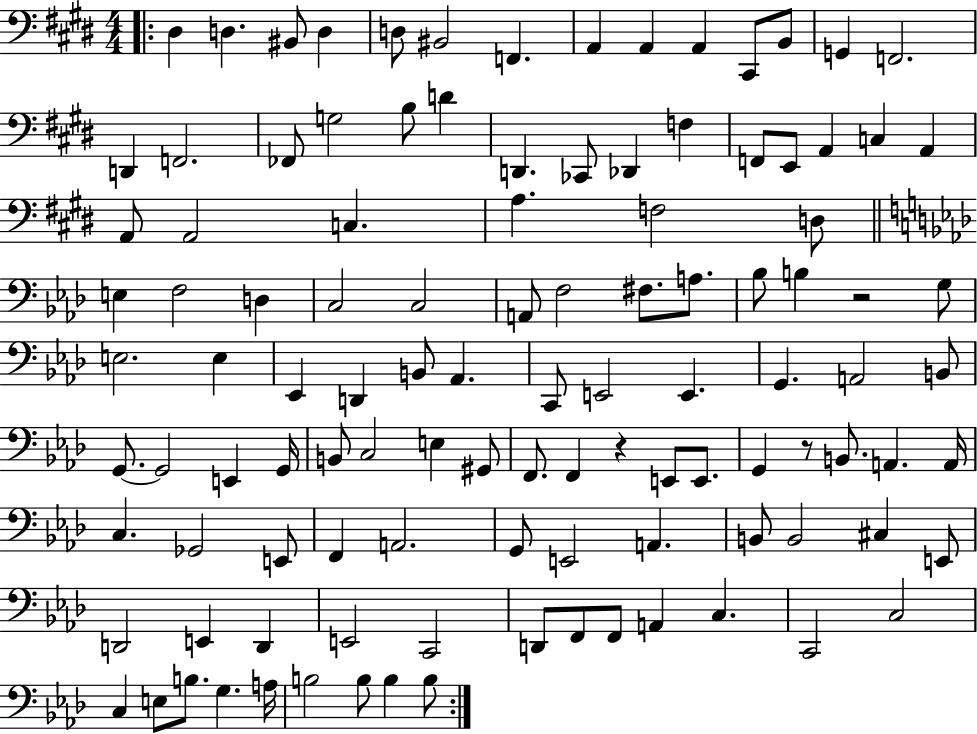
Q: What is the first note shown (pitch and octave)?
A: D#3